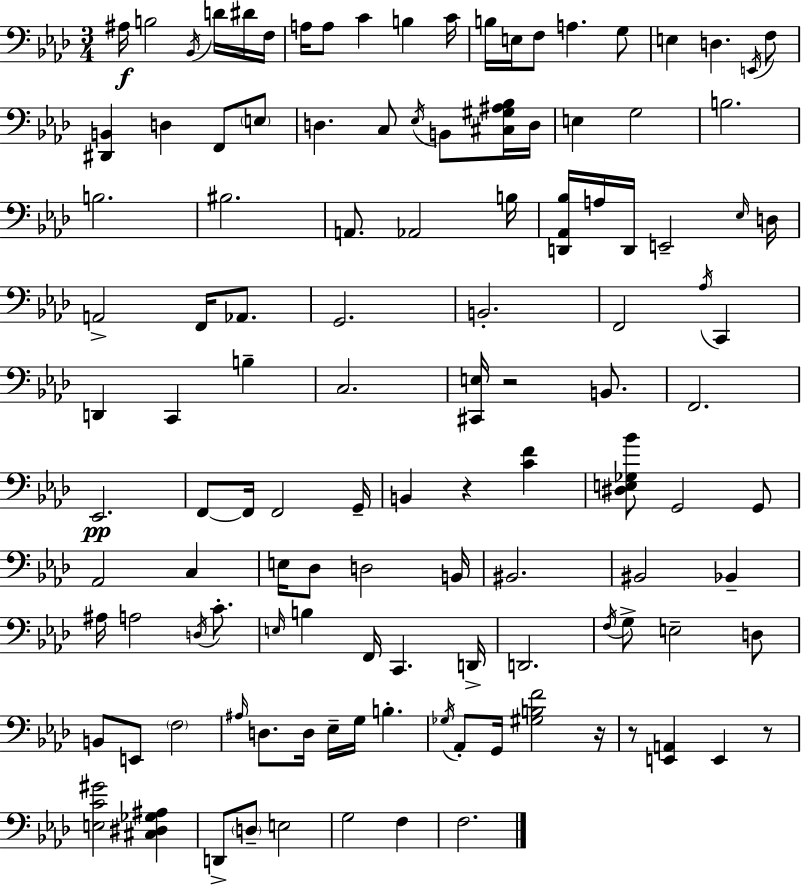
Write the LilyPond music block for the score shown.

{
  \clef bass
  \numericTimeSignature
  \time 3/4
  \key f \minor
  ais16\f b2 \acciaccatura { bes,16 } d'16 dis'16 f16 | a16 a8 c'4 b4 c'16 | b16 e16 f8 a4. g8 | e4 d4. \acciaccatura { e,16 } f8 | \break <dis, b,>4 d4 f,8 \parenthesize e8 | d4. c8 \acciaccatura { ees16 } b,8 <cis gis ais bes>16 d16 | e4 g2 | b2. | \break b2. | bis2. | a,8. aes,2 b16 | <d, aes, bes>16 a16 d,16 e,2-- \grace { ees16 } d16 | \break a,2-> f,16 aes,8. | g,2. | b,2.-. | f,2 \acciaccatura { aes16 } c,4 | \break d,4 c,4 b4-- | c2. | <cis, e>16 r2 b,8. | f,2. | \break ees,2.\pp | f,8~ f,16 f,2 g,16-- | b,4 r4 <c' f'>4 | <dis e ges bes'>8 g,2 g,8 | \break aes,2 c4 | e16 des8 d2 b,16 | bis,2. | bis,2 bes,4-- | \break ais16 a2 \acciaccatura { d16 } c'8.-. | \grace { e16 } b4 f,16 c,4. d,16-> | d,2. | \acciaccatura { f16 } g8-> e2-- d8 | \break b,8 e,8 \parenthesize f2 | \grace { ais16 } d8. d16 ees16-- g16 b4.-. | \acciaccatura { ges16 } aes,8-. g,16 <gis b f'>2 r16 | r8 <e, a,>4 e,4 r8 | \break <e c' gis'>2 <cis dis ges ais>4 | d,8-> \parenthesize d8-- e2 | g2 f4 | f2. | \break \bar "|."
}